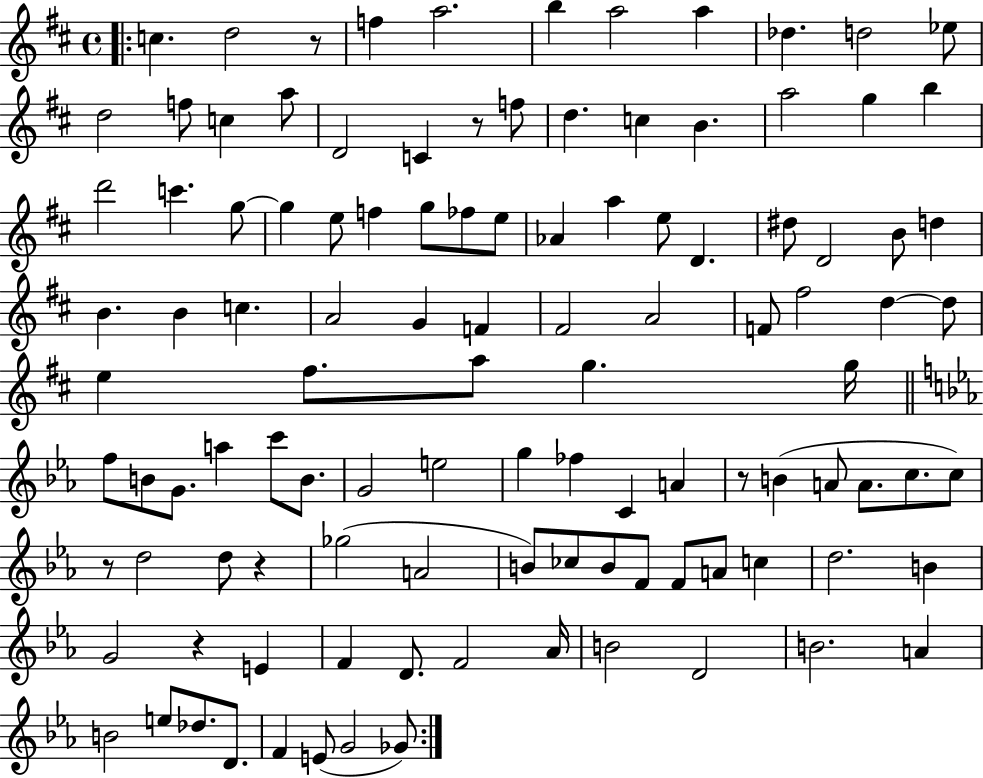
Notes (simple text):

C5/q. D5/h R/e F5/q A5/h. B5/q A5/h A5/q Db5/q. D5/h Eb5/e D5/h F5/e C5/q A5/e D4/h C4/q R/e F5/e D5/q. C5/q B4/q. A5/h G5/q B5/q D6/h C6/q. G5/e G5/q E5/e F5/q G5/e Fb5/e E5/e Ab4/q A5/q E5/e D4/q. D#5/e D4/h B4/e D5/q B4/q. B4/q C5/q. A4/h G4/q F4/q F#4/h A4/h F4/e F#5/h D5/q D5/e E5/q F#5/e. A5/e G5/q. G5/s F5/e B4/e G4/e. A5/q C6/e B4/e. G4/h E5/h G5/q Fb5/q C4/q A4/q R/e B4/q A4/e A4/e. C5/e. C5/e R/e D5/h D5/e R/q Gb5/h A4/h B4/e Cb5/e B4/e F4/e F4/e A4/e C5/q D5/h. B4/q G4/h R/q E4/q F4/q D4/e. F4/h Ab4/s B4/h D4/h B4/h. A4/q B4/h E5/e Db5/e. D4/e. F4/q E4/e G4/h Gb4/e